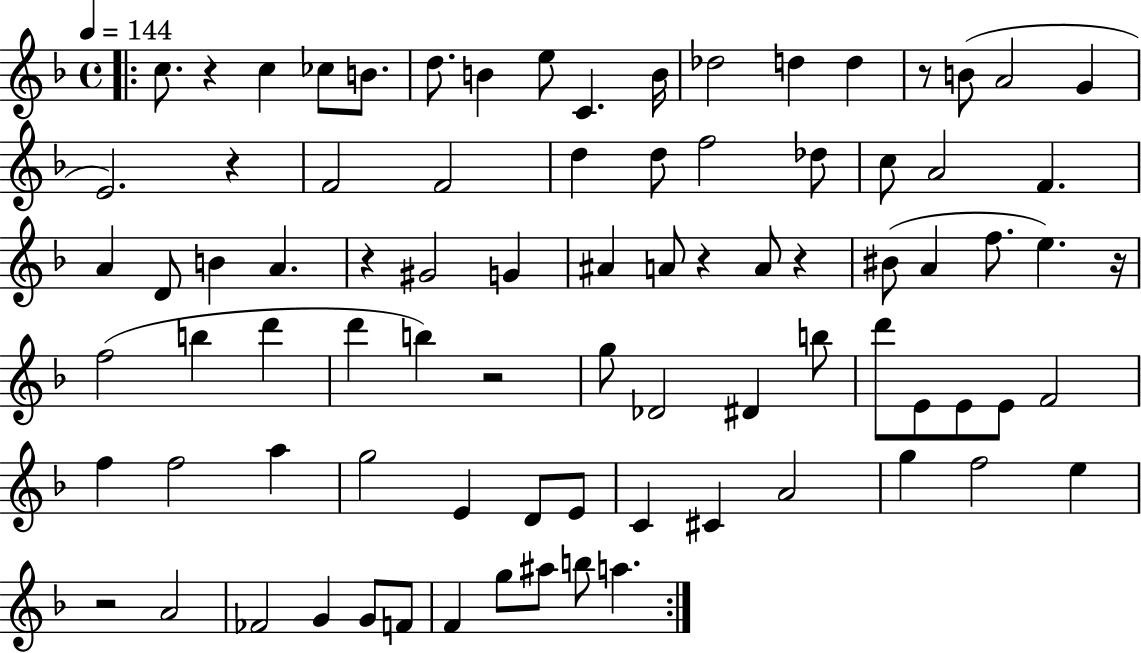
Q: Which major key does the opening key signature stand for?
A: F major